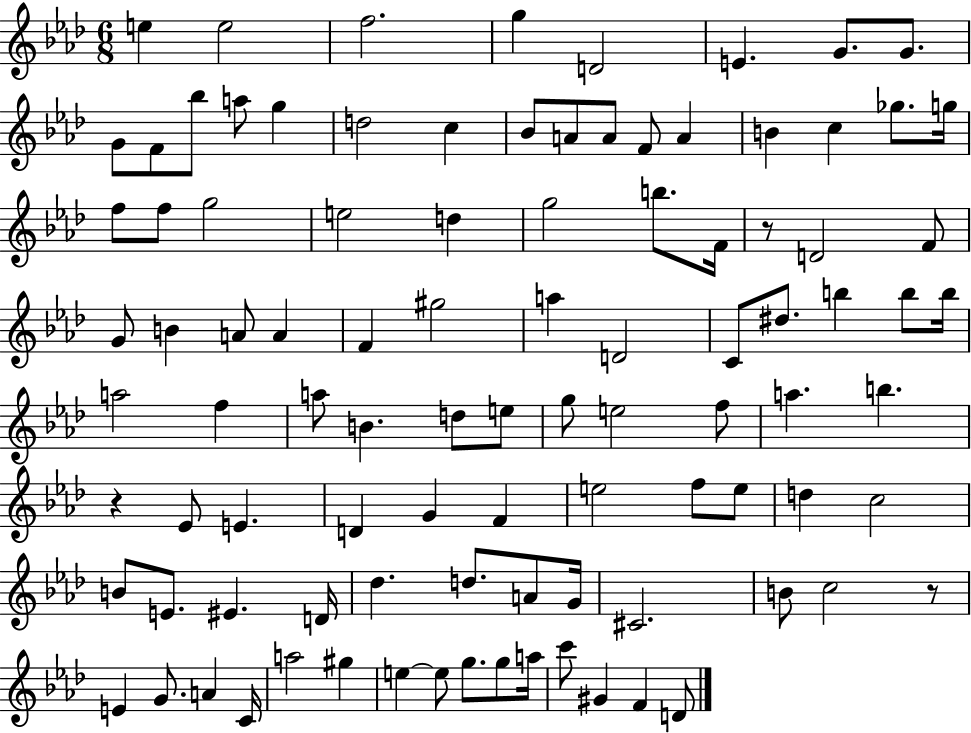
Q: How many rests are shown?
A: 3